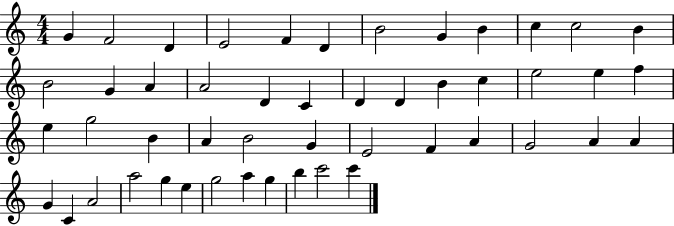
X:1
T:
M:4/4
L:1/8
K:C
G2 F4 D2 | E4 F2 D2 | B4 G2 B2 | c2 c4 B2 |
B4 G2 A2 | A4 D2 C2 | D2 D2 B2 c2 | e4 e2 f2 |
e2 g4 B2 | A2 B4 G2 | E4 F2 A2 | G4 A2 A2 |
G2 C2 A4 | a4 g2 e2 | g4 a2 g2 | b2 c'4 c'2 |]